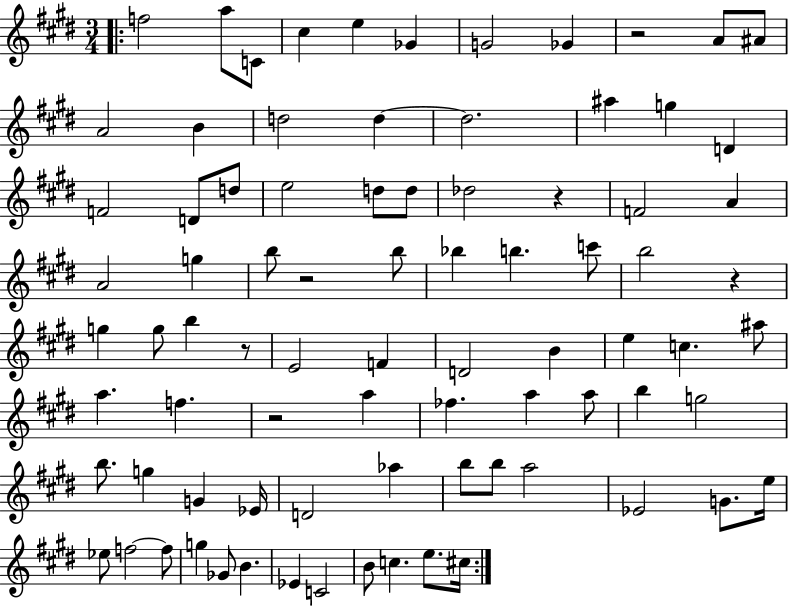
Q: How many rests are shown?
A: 6